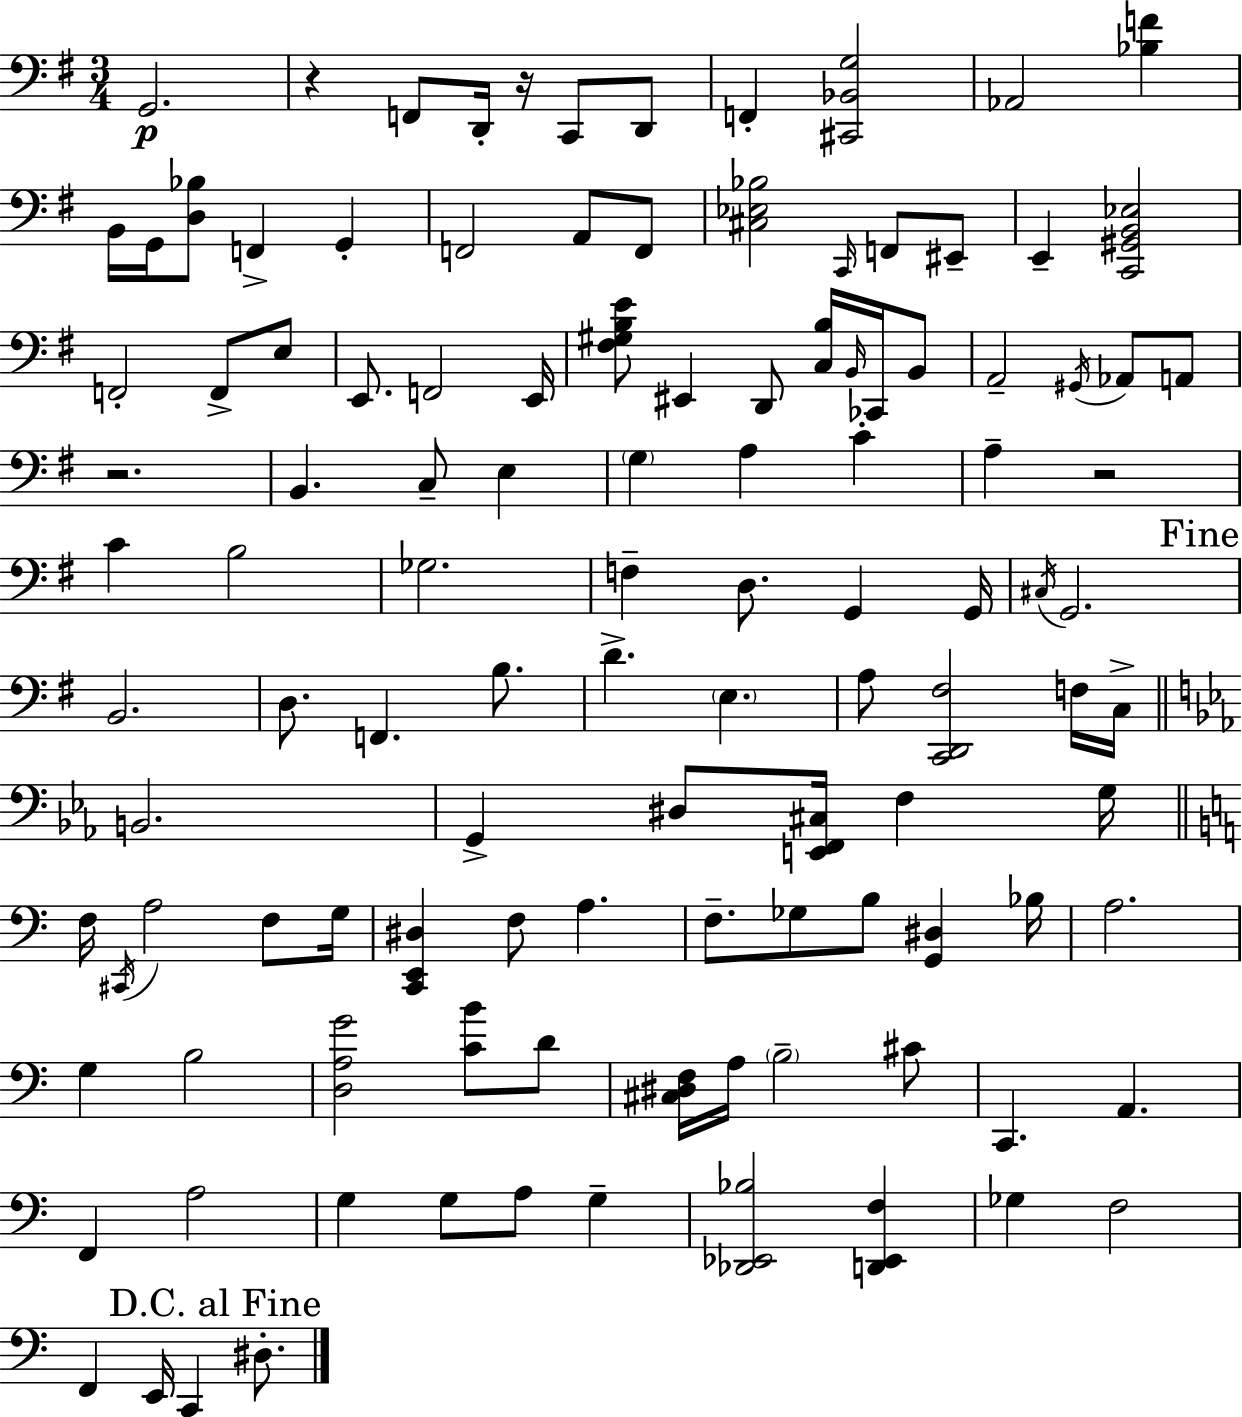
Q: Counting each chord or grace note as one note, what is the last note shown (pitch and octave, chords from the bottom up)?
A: D#3